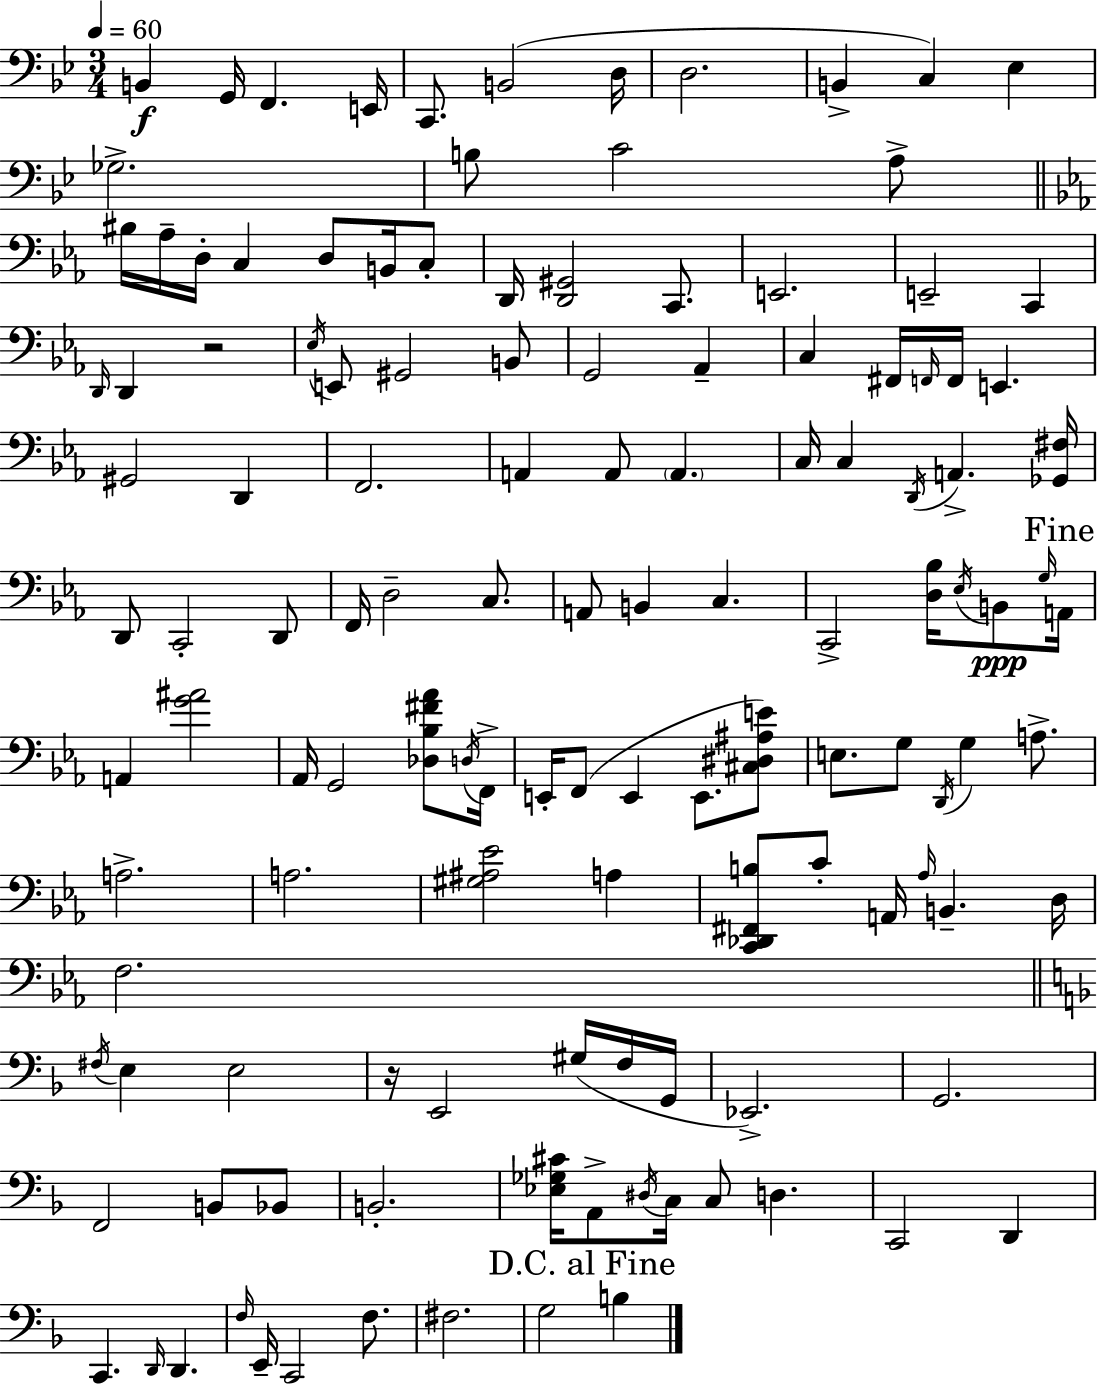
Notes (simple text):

B2/q G2/s F2/q. E2/s C2/e. B2/h D3/s D3/h. B2/q C3/q Eb3/q Gb3/h. B3/e C4/h A3/e B#3/s Ab3/s D3/s C3/q D3/e B2/s C3/e D2/s [D2,G#2]/h C2/e. E2/h. E2/h C2/q {D2/s} D2/q R/h {Eb3/s} E2/e G#2/h B2/e G2/h Ab2/q C3/q F#2/s {F2/s} F2/s E2/q. G#2/h D2/q F2/h. A2/q A2/e A2/q. C3/s C3/q {D2/s} A2/q. [Gb2,F#3]/s D2/e C2/h D2/e F2/s D3/h C3/e. A2/e B2/q C3/q. C2/h [D3,Bb3]/s {Eb3/s} B2/e {G3/s} A2/s A2/q [G4,A#4]/h Ab2/s G2/h [Db3,Bb3,F#4,Ab4]/e {D3/s} F2/s E2/s F2/e E2/q E2/e. [C#3,D#3,A#3,E4]/e E3/e. G3/e {D2/s} G3/q A3/e. A3/h. A3/h. [G#3,A#3,Eb4]/h A3/q [C2,Db2,F#2,B3]/e C4/e A2/s {Ab3/s} B2/q. D3/s F3/h. {F#3/s} E3/q E3/h R/s E2/h G#3/s F3/s G2/s Eb2/h. G2/h. F2/h B2/e Bb2/e B2/h. [Eb3,Gb3,C#4]/s A2/e {D#3/s} C3/s C3/e D3/q. C2/h D2/q C2/q. {D2/s} D2/q. {F3/s} E2/s C2/h F3/e. F#3/h. G3/h B3/q